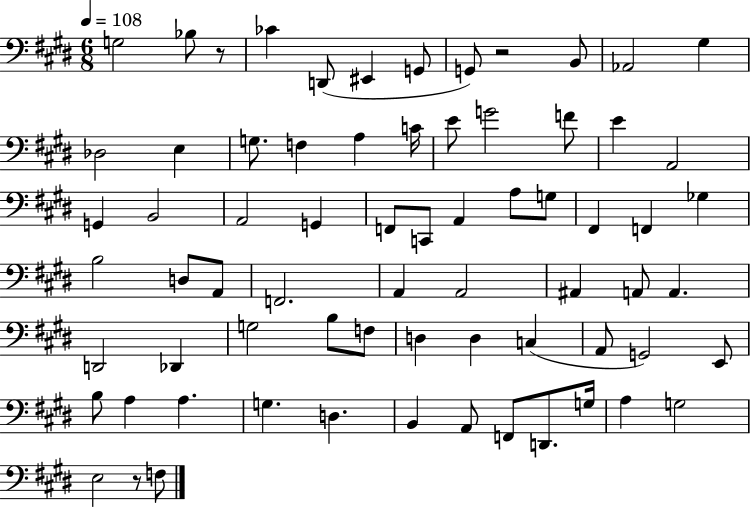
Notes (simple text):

G3/h Bb3/e R/e Cb4/q D2/e E#2/q G2/e G2/e R/h B2/e Ab2/h G#3/q Db3/h E3/q G3/e. F3/q A3/q C4/s E4/e G4/h F4/e E4/q A2/h G2/q B2/h A2/h G2/q F2/e C2/e A2/q A3/e G3/e F#2/q F2/q Gb3/q B3/h D3/e A2/e F2/h. A2/q A2/h A#2/q A2/e A2/q. D2/h Db2/q G3/h B3/e F3/e D3/q D3/q C3/q A2/e G2/h E2/e B3/e A3/q A3/q. G3/q. D3/q. B2/q A2/e F2/e D2/e. G3/s A3/q G3/h E3/h R/e F3/e